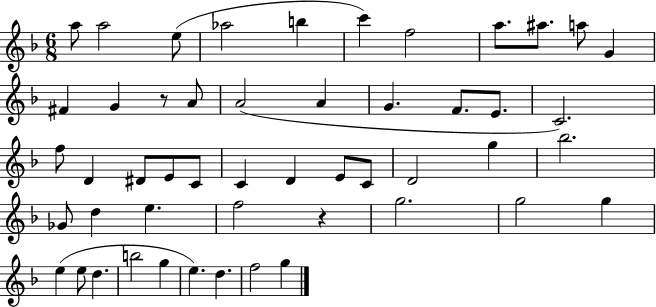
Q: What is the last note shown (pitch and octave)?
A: G5